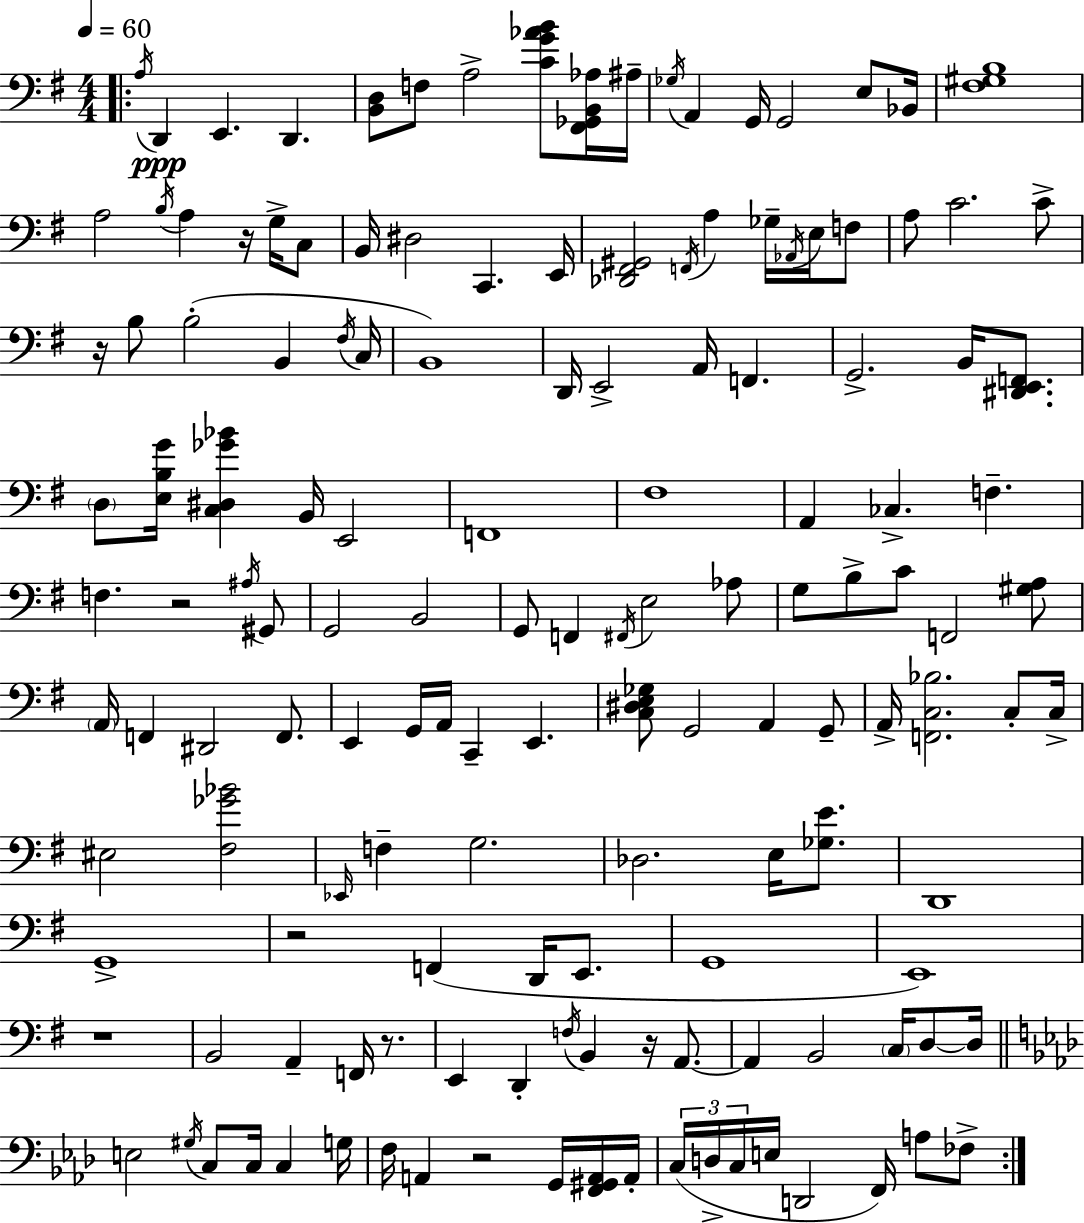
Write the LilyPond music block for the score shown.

{
  \clef bass
  \numericTimeSignature
  \time 4/4
  \key e \minor
  \tempo 4 = 60
  \repeat volta 2 { \bar ".|:" \acciaccatura { a16 }\ppp d,4 e,4. d,4. | <b, d>8 f8 a2-> <c' g' aes' b'>8 <fis, ges, b, aes>16 ais16-- | \acciaccatura { ges16 } a,4 g,16 g,2 e8 bes,16 | <fis gis b>1 | \break a2 \acciaccatura { b16 } a4 r16 g16-> c8 | b,16 dis2 c,4. e,16 | <des, fis, gis,>2 \acciaccatura { f,16 } a4 ges16-- \acciaccatura { aes,16 } e16 f8 | a8 c'2. c'8-> | \break r16 b8 b2-.( b,4 \acciaccatura { fis16 } c16 | b,1) | d,16 e,2-> a,16 f,4. | g,2.-> b,16 <dis, e, f,>8. | \break \parenthesize d8 <e b g'>16 <c dis ges' bes'>4 b,16 e,2 | f,1 | fis1 | a,4 ces4.-> f4.-- | \break f4. r2 \acciaccatura { ais16 } gis,8 | g,2 b,2 | g,8 f,4 \acciaccatura { fis,16 } e2 aes8 | g8 b8-> c'8 f,2 <gis a>8 | \break \parenthesize a,16 f,4 dis,2 f,8. | e,4 g,16 a,16 c,4-- e,4. | <c dis e ges>8 g,2 a,4 g,8-- | a,16-> <f, c bes>2. c8-. c16-> | \break eis2 <fis ges' bes'>2 | \grace { ees,16 } f4-- g2. | des2. e16 <ges e'>8. | d,1 | \break g,1-> | r2 f,4( d,16 e,8. | g,1 | e,1) | \break r1 | b,2 a,4-- f,16 r8. | e,4 d,4-. \acciaccatura { f16 } b,4 r16 a,8.~ | a,4 b,2 \parenthesize c16 d8~ d16 | \break \bar "||" \break \key f \minor e2 \acciaccatura { gis16 } c8 c16 c4 g16 | f16 a,4 r2 g,16 <f, gis, a,>16 a,16-. | \tuplet 3/2 { c16( d16-> c16 } e16 d,2 f,16) a8 fes8-> | }
}